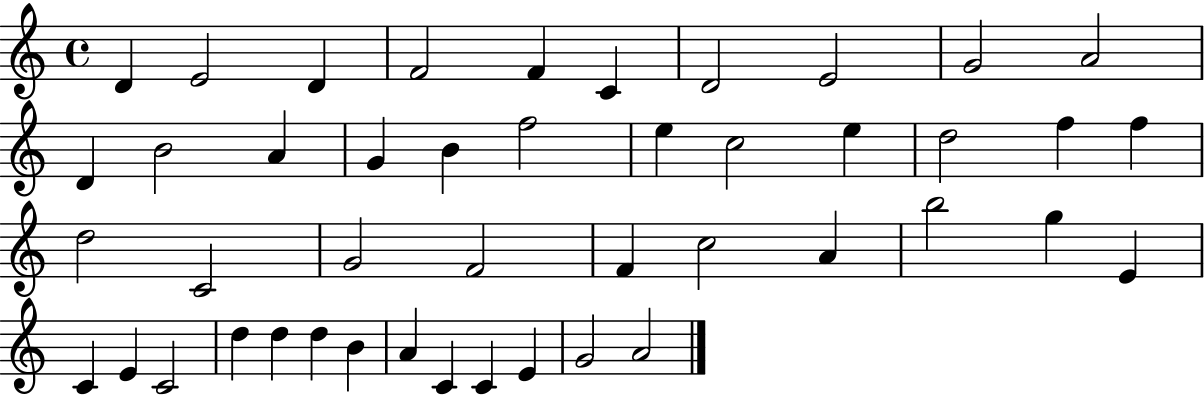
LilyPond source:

{
  \clef treble
  \time 4/4
  \defaultTimeSignature
  \key c \major
  d'4 e'2 d'4 | f'2 f'4 c'4 | d'2 e'2 | g'2 a'2 | \break d'4 b'2 a'4 | g'4 b'4 f''2 | e''4 c''2 e''4 | d''2 f''4 f''4 | \break d''2 c'2 | g'2 f'2 | f'4 c''2 a'4 | b''2 g''4 e'4 | \break c'4 e'4 c'2 | d''4 d''4 d''4 b'4 | a'4 c'4 c'4 e'4 | g'2 a'2 | \break \bar "|."
}